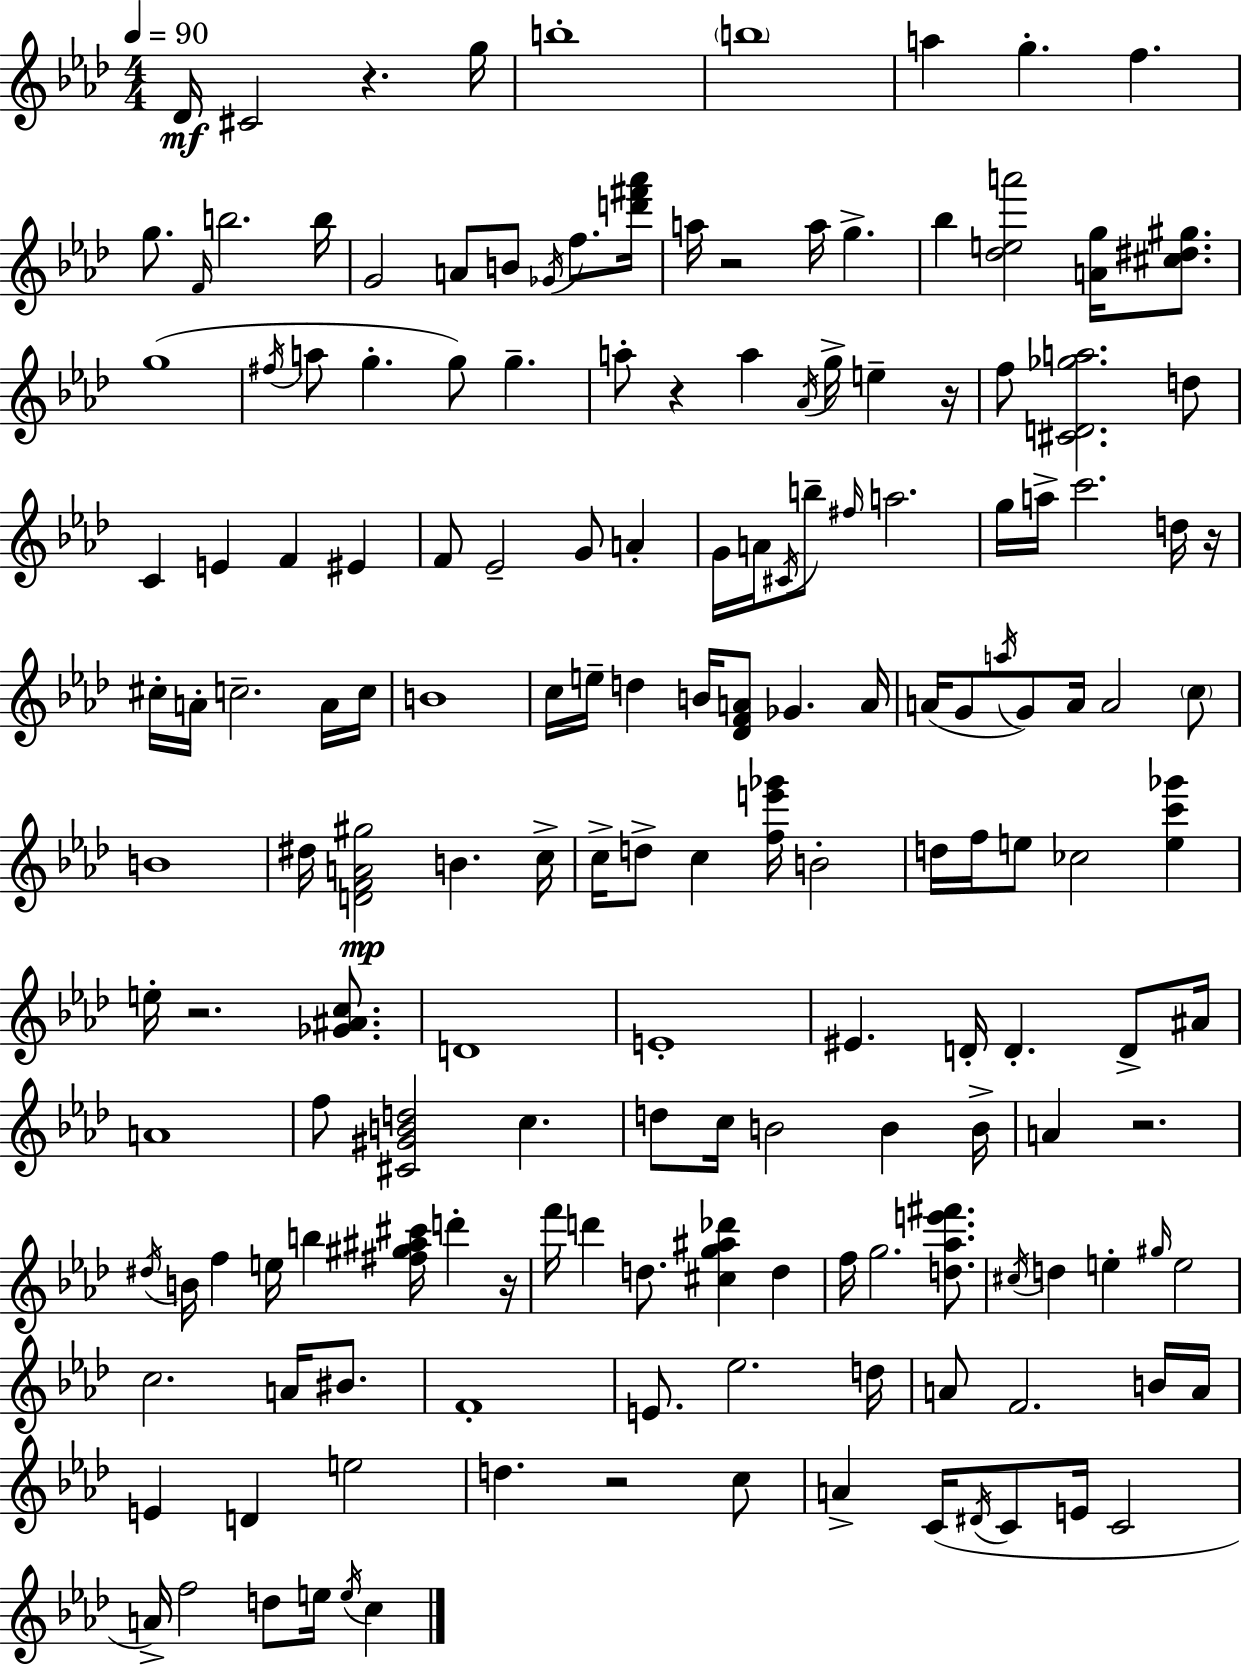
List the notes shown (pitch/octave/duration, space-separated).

Db4/s C#4/h R/q. G5/s B5/w B5/w A5/q G5/q. F5/q. G5/e. {F4/s} B5/h. B5/s G4/h A4/e B4/e {Gb4/s} F5/e. [D6,F#6,Ab6]/s A5/s R/h A5/s G5/q. Bb5/q [Db5,E5,A6]/h [A4,G5]/s [C#5,D#5,G#5]/e. G5/w {F#5/s} A5/e G5/q. G5/e G5/q. A5/e R/q A5/q {Ab4/s} G5/s E5/q R/s F5/e [C#4,D4,Gb5,A5]/h. D5/e C4/q E4/q F4/q E#4/q F4/e Eb4/h G4/e A4/q G4/s A4/s {C#4/s} B5/e {F#5/s} A5/h. G5/s A5/s C6/h. D5/s R/s C#5/s A4/s C5/h. A4/s C5/s B4/w C5/s E5/s D5/q B4/s [Db4,F4,A4]/e Gb4/q. A4/s A4/s G4/e {A5/s} G4/e A4/s A4/h C5/e B4/w D#5/s [D4,F4,A4,G#5]/h B4/q. C5/s C5/s D5/e C5/q [F5,E6,Gb6]/s B4/h D5/s F5/s E5/e Cb5/h [E5,C6,Gb6]/q E5/s R/h. [Gb4,A#4,C5]/e. D4/w E4/w E#4/q. D4/s D4/q. D4/e A#4/s A4/w F5/e [C#4,G#4,B4,D5]/h C5/q. D5/e C5/s B4/h B4/q B4/s A4/q R/h. {D#5/s} B4/s F5/q E5/s B5/q [F#5,G#5,A#5,C#6]/s D6/q R/s F6/s D6/q D5/e. [C#5,G5,A#5,Db6]/q D5/q F5/s G5/h. [D5,Ab5,E6,F#6]/e. {C#5/s} D5/q E5/q {G#5/s} E5/h C5/h. A4/s B#4/e. F4/w E4/e. Eb5/h. D5/s A4/e F4/h. B4/s A4/s E4/q D4/q E5/h D5/q. R/h C5/e A4/q C4/s {D#4/s} C4/e E4/s C4/h A4/s F5/h D5/e E5/s {E5/s} C5/q